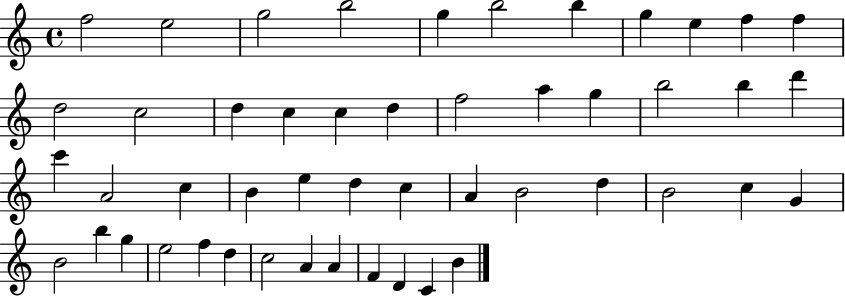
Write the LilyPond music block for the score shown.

{
  \clef treble
  \time 4/4
  \defaultTimeSignature
  \key c \major
  f''2 e''2 | g''2 b''2 | g''4 b''2 b''4 | g''4 e''4 f''4 f''4 | \break d''2 c''2 | d''4 c''4 c''4 d''4 | f''2 a''4 g''4 | b''2 b''4 d'''4 | \break c'''4 a'2 c''4 | b'4 e''4 d''4 c''4 | a'4 b'2 d''4 | b'2 c''4 g'4 | \break b'2 b''4 g''4 | e''2 f''4 d''4 | c''2 a'4 a'4 | f'4 d'4 c'4 b'4 | \break \bar "|."
}